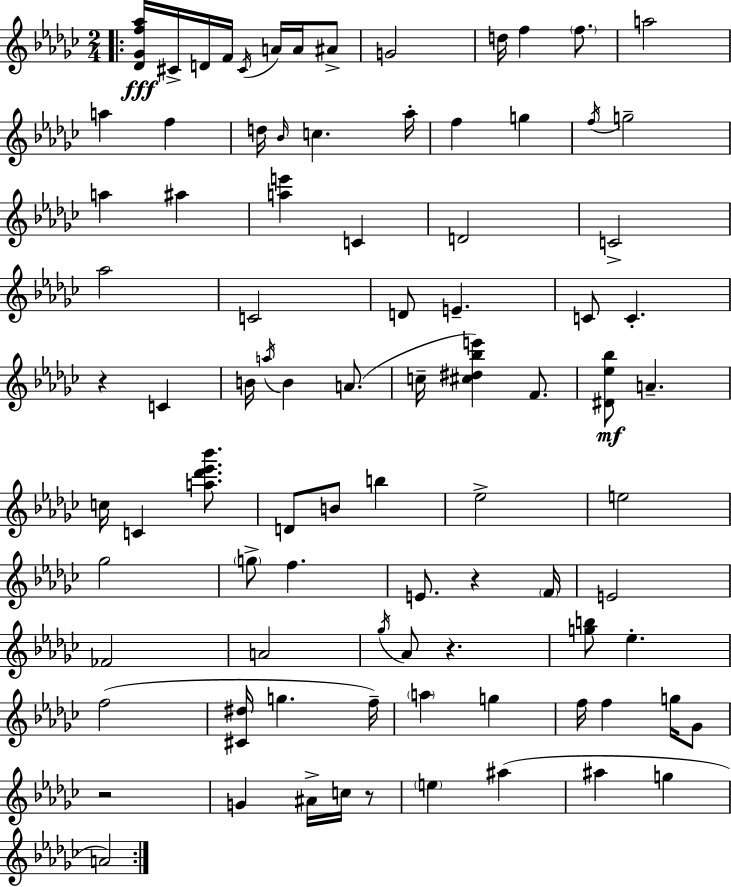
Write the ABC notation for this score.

X:1
T:
M:2/4
L:1/8
K:Ebm
|: !fff![DGfa]/2 !accent!^C/2 =D/2 F/2 {/^C/2} =A/2 =A/2 !accent!^A | =G4 | =d/2 f2 f3/2 | =a4 |
=a2 f2 | =d/2 {B/2} =c3 .a/2 | f2 =g2 | {/f/2} !tenuto!=g4 |
=a2 ^a2 | [=a=e']2 =C2 | =D4 | !accent!=C4 |
a4 | =C4 | =D !tenuto!=E3 | =C .=C3 |
z2 =C2 | =B/2 {/=a/2} =B2 (=A3/2 | !tenuto!=c/2 [^c^db=e']2) F3/2 | !mf![^Deb] !tenuto!=A3 |
=c/2 =C2 [=ad'e'b']3/2 | =D =B =b2 | !accent!e4 | =e4 |
g4 | !accent!=g f3 | =E3/2 z2 F/2 | =E4 |
_F4 | =A4 | {/g/2} A z3 | [=g=b] .e3 |
(f4 | [^C^d]/2 =g3 !tenuto!f/2) | =a2 =g2 | f/2 f2 =g/2 _G |
z4 | =G2 !accent!^A/2 =c/2 z | =e2 (^a2 | ^a2 =g2 |
=A4) :|